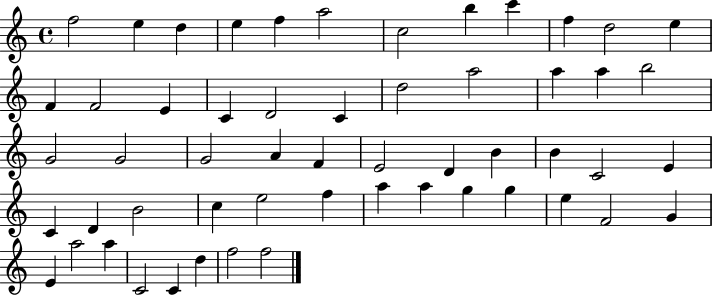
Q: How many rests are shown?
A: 0